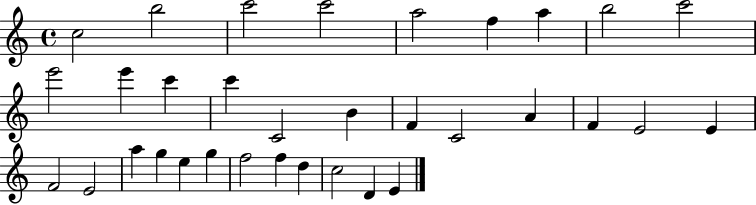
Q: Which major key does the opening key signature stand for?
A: C major